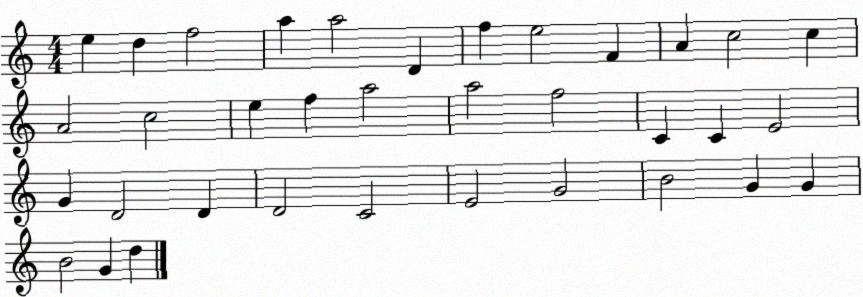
X:1
T:
M:4/4
L:1/8
K:C
e2 d2 f4 | a2 a4 D2 | f2 e4 F2 | A2 c4 c2 |
A4 c4 | e2 f2 a4 | a4 f4 | C2 C2 E4 |
G2 D4 D2 | D4 C4 | E4 G4 | B4 G2 G2 |
B4 G2 d2 |]